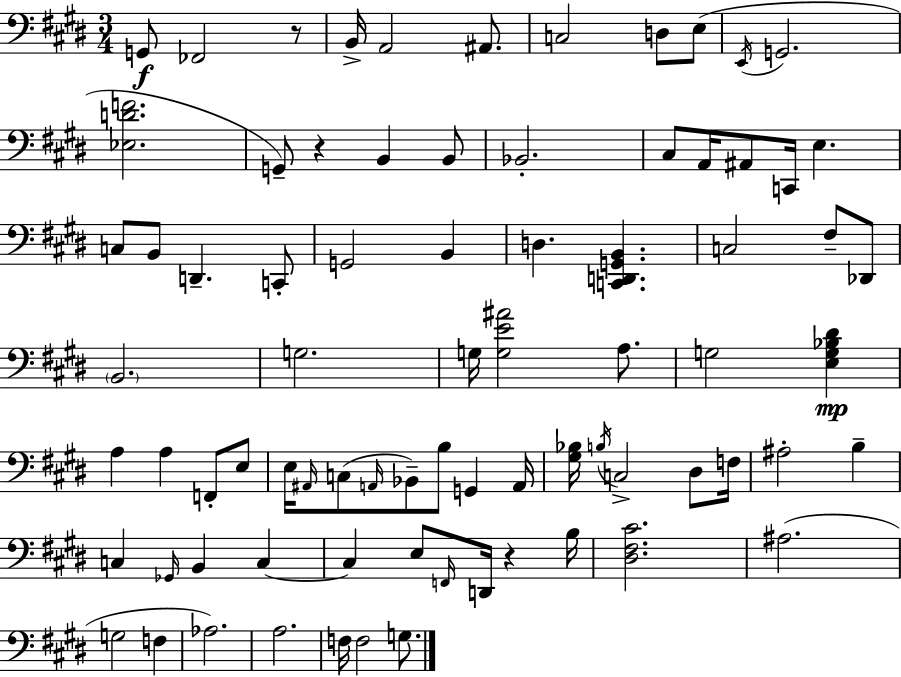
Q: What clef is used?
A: bass